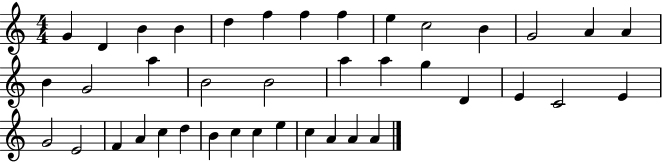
G4/q D4/q B4/q B4/q D5/q F5/q F5/q F5/q E5/q C5/h B4/q G4/h A4/q A4/q B4/q G4/h A5/q B4/h B4/h A5/q A5/q G5/q D4/q E4/q C4/h E4/q G4/h E4/h F4/q A4/q C5/q D5/q B4/q C5/q C5/q E5/q C5/q A4/q A4/q A4/q